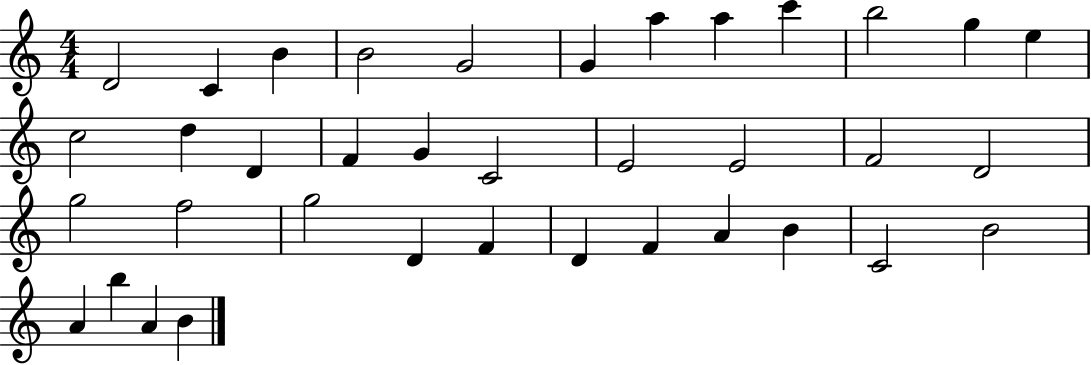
{
  \clef treble
  \numericTimeSignature
  \time 4/4
  \key c \major
  d'2 c'4 b'4 | b'2 g'2 | g'4 a''4 a''4 c'''4 | b''2 g''4 e''4 | \break c''2 d''4 d'4 | f'4 g'4 c'2 | e'2 e'2 | f'2 d'2 | \break g''2 f''2 | g''2 d'4 f'4 | d'4 f'4 a'4 b'4 | c'2 b'2 | \break a'4 b''4 a'4 b'4 | \bar "|."
}